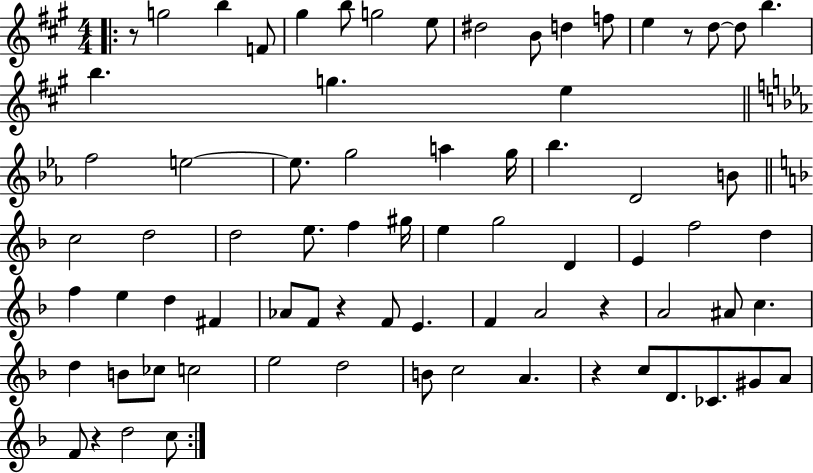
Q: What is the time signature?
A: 4/4